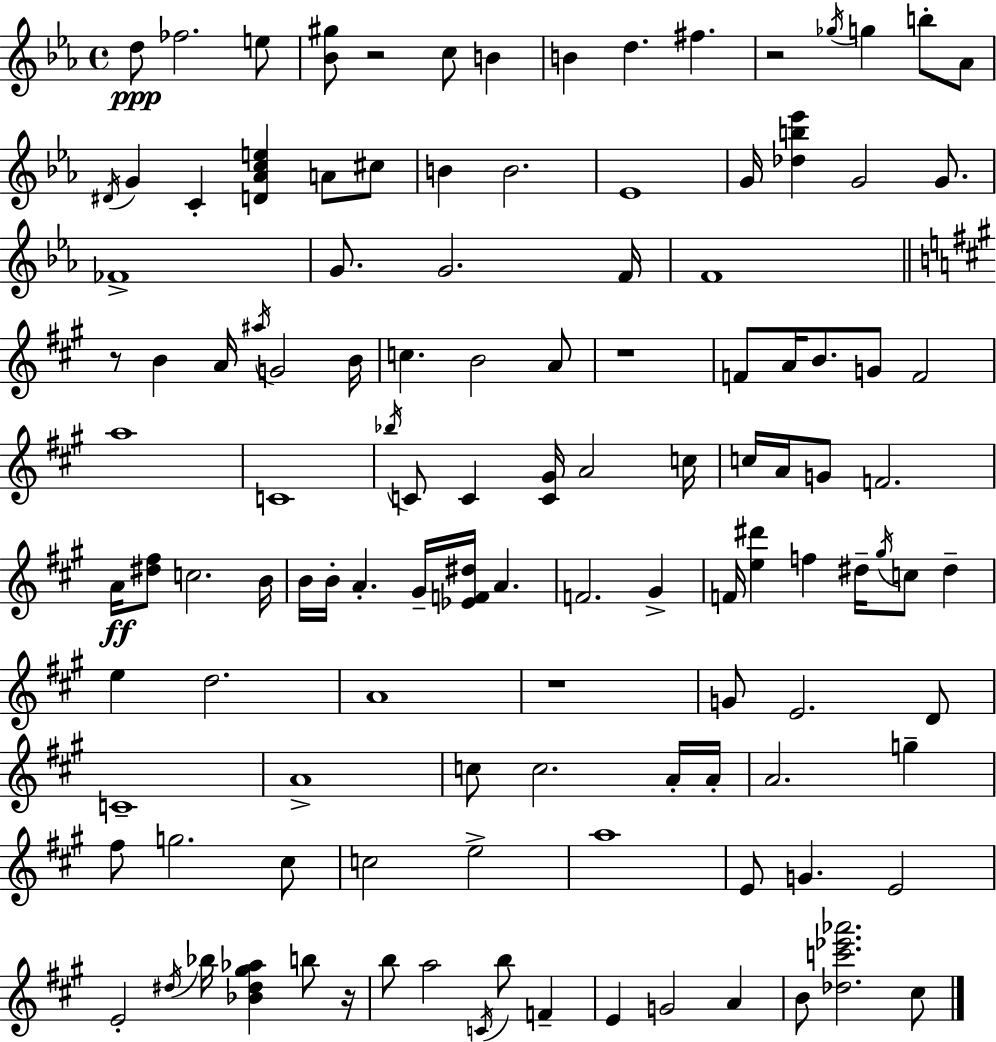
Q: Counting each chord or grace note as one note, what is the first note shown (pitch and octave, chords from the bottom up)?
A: D5